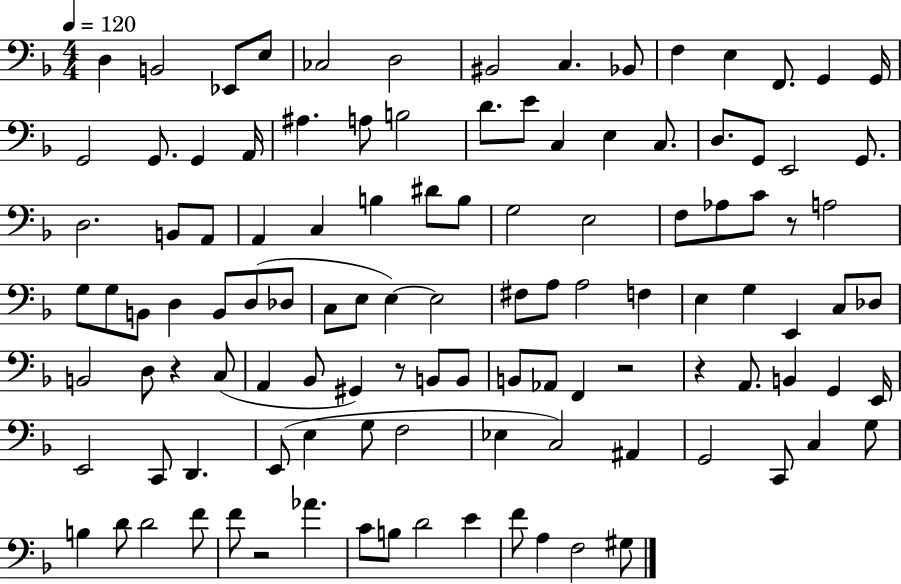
X:1
T:
M:4/4
L:1/8
Q:1/4=120
K:F clef=bass
D,2 =B,,4 _E,, =E, | _C,4 D,4 | ^B,,4 C,3 _B,, | F,2 E,2 F,,3/2 G,,2 G,,/2 |
G,,4 G,,3/2 G,,2 A,,/2 | ^A,3 =A, =B,4 | D3/2 E C,2 E,2 C,3/2 | D,3/2 G,, E,,4 G,,3/2 |
D,6 =B,, A,, | A,,2 C,2 =B,2 ^D =B, | G,4 E,4 | F, _A, C z =A,4 |
G, G, =B,, D,2 =B,, (D, _D, | C, E, E,2-) E,4 | ^F, A, A,4 =F,2 | E,2 G,2 E,,2 C, _D, |
=B,,4 D, z2 (C, | A,,2 B,, ^G,,2) z =B,, =B,, | =B,, _A,, F,,2 z4 | z2 A,,3/2 =B,,2 G,,2 E,,/2 |
E,,4 C,, D,,3 | (E,, E,2 G, F,4 | _E,2 C,4) ^A,,2 | G,,4 C,, C,2 G, |
=B,2 D D4 F | F z4 _A3 | C =B, D4 E2 | F A,2 F,4 ^G, |]